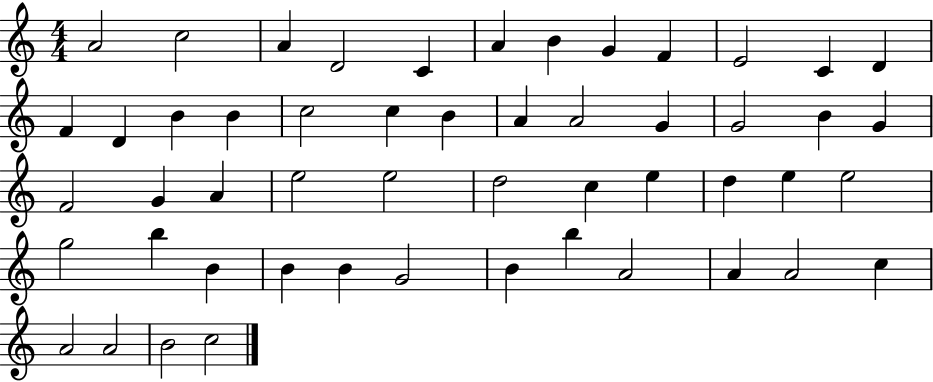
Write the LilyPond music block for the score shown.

{
  \clef treble
  \numericTimeSignature
  \time 4/4
  \key c \major
  a'2 c''2 | a'4 d'2 c'4 | a'4 b'4 g'4 f'4 | e'2 c'4 d'4 | \break f'4 d'4 b'4 b'4 | c''2 c''4 b'4 | a'4 a'2 g'4 | g'2 b'4 g'4 | \break f'2 g'4 a'4 | e''2 e''2 | d''2 c''4 e''4 | d''4 e''4 e''2 | \break g''2 b''4 b'4 | b'4 b'4 g'2 | b'4 b''4 a'2 | a'4 a'2 c''4 | \break a'2 a'2 | b'2 c''2 | \bar "|."
}